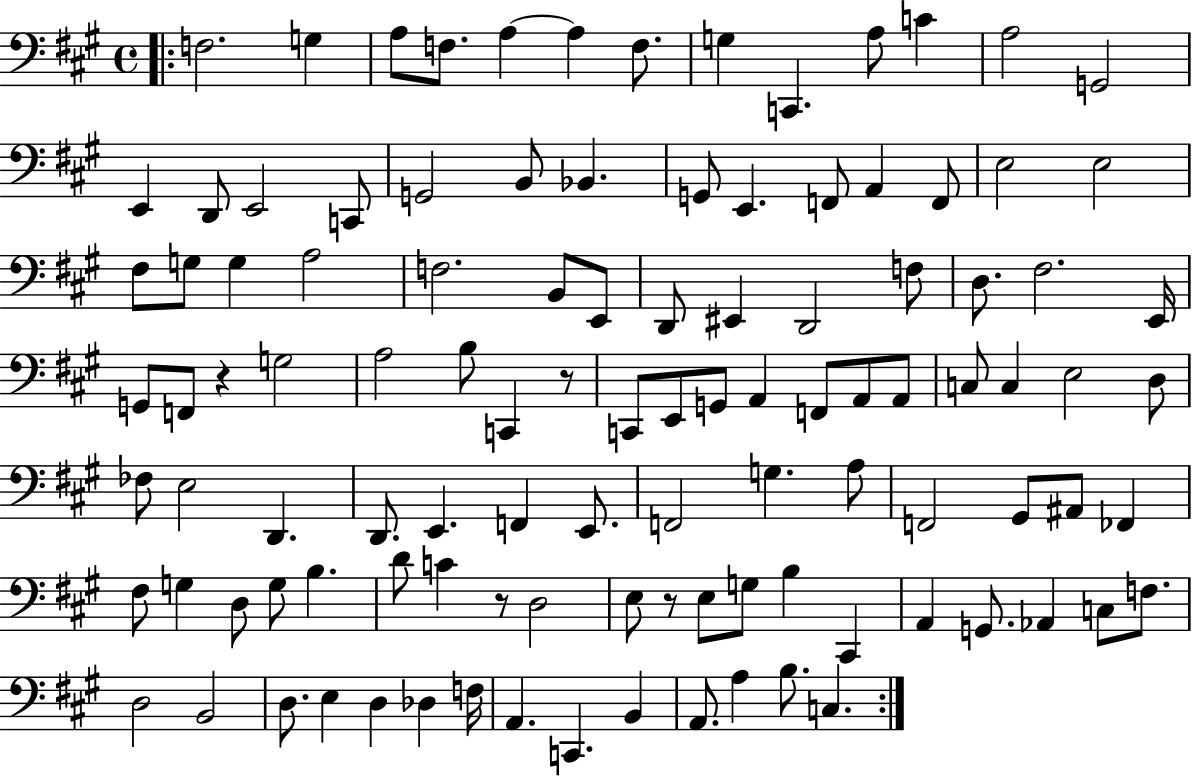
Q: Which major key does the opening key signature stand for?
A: A major